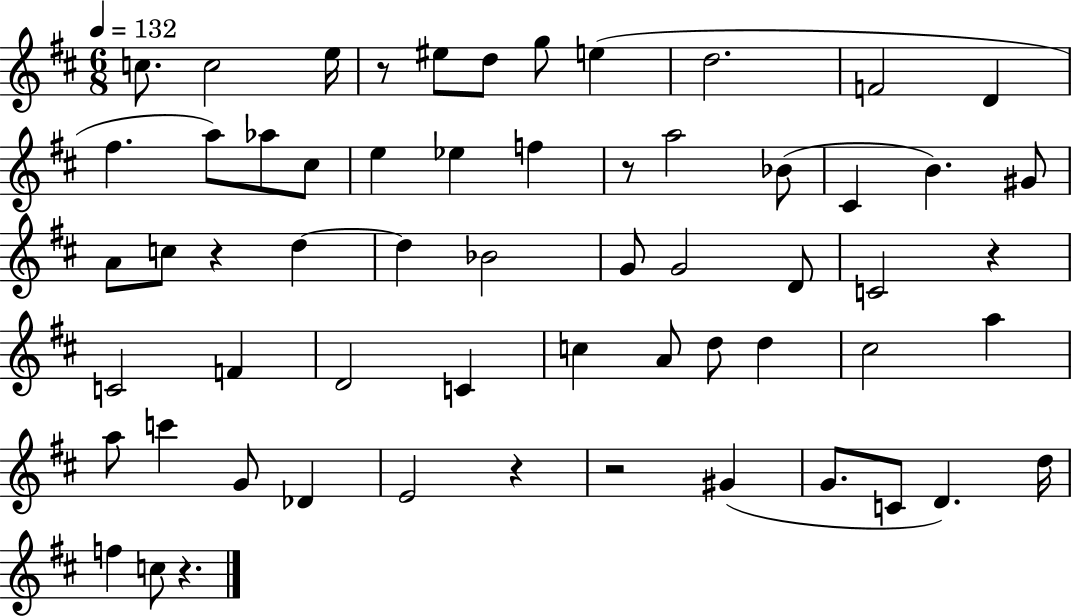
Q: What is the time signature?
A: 6/8